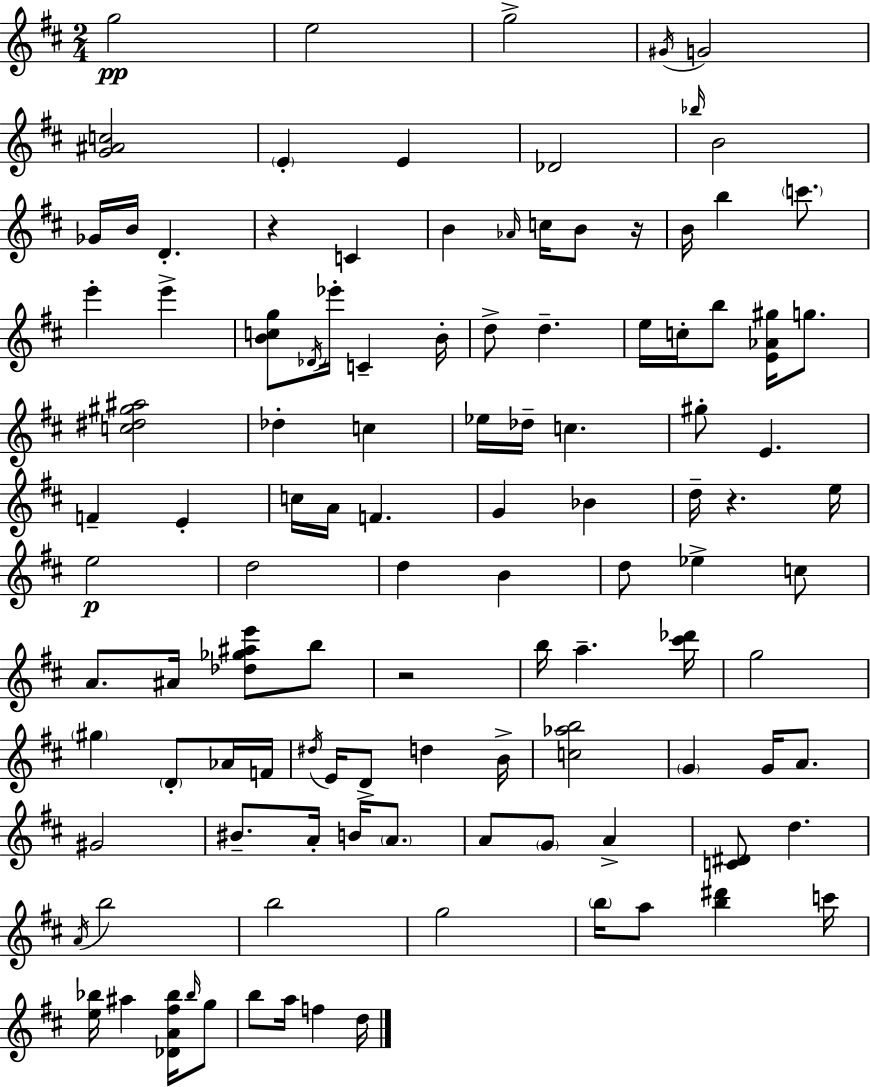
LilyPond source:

{
  \clef treble
  \numericTimeSignature
  \time 2/4
  \key d \major
  g''2\pp | e''2 | g''2-> | \acciaccatura { gis'16 } g'2 | \break <g' ais' c''>2 | \parenthesize e'4-. e'4 | des'2 | \grace { bes''16 } b'2 | \break ges'16 b'16 d'4.-. | r4 c'4 | b'4 \grace { aes'16 } c''16 b'8 r16 | b'16 b''4 \parenthesize c'''8. | \break e'''4-. e'''4-> | <b' c'' g''>8 \acciaccatura { des'16 } ees'''16-. c'4-- b'16-. | d''8-> d''4.-- | e''16 c''16-. b''8 <e' aes' gis''>16 g''8. | \break <c'' dis'' gis'' ais''>2 | des''4-. c''4 | ees''16 des''16-- c''4. | gis''8-. e'4. | \break f'4-- e'4-. | c''16 a'16 f'4. | g'4 bes'4 | d''16-- r4. e''16 | \break e''2\p | d''2 | d''4 b'4 | d''8 ees''4-> c''8 | \break a'8. ais'16 <des'' ges'' ais'' e'''>8 b''8 | r2 | b''16 a''4.-- <cis''' des'''>16 | g''2 | \break \parenthesize gis''4 \parenthesize d'8-. aes'16 f'16 | \acciaccatura { dis''16 } e'16 d'8-> d''4 b'16-> | <c'' aes'' b''>2 | \parenthesize g'4 g'16 a'8. | \break gis'2 | bis'8.-- a'16-. b'16 \parenthesize a'8. | a'8 \parenthesize g'8 a'4-> | <c' dis'>8 d''4. | \break \acciaccatura { a'16 } b''2 | b''2 | g''2 | \parenthesize b''16 a''8 <b'' dis'''>4 c'''16 | \break <e'' bes''>16 ais''4 <des' a' fis'' bes''>16 \grace { bes''16 } g''8 | b''8 a''16 f''4 d''16 | \bar "|."
}